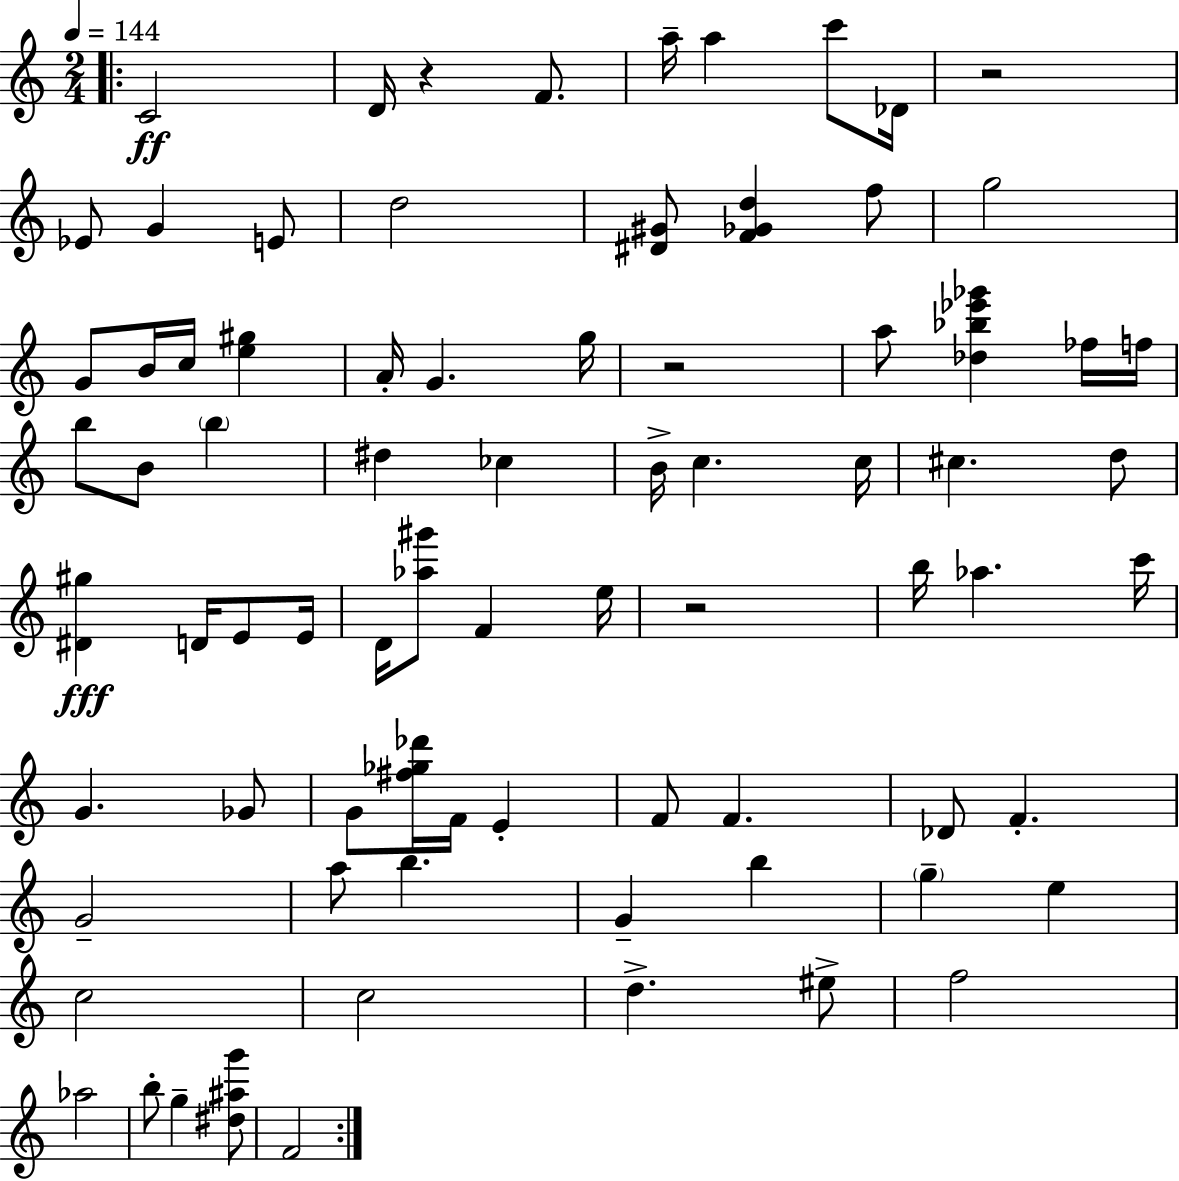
X:1
T:
M:2/4
L:1/8
Q:1/4=144
K:C
|: !ff!C4 | D/2 z2 F3/2 | !tenuto!a/2 a2 c' _D/2 | z4 |
_E G2 =E | d4 | [^D^G] [F_G=d]2 f | g4 |
G B/2 c/2 [e^g]2 | .A/2 G3 g/2 | z4 | a [_d_b_e'_g']2 _f/2 =f/2 |
b B b2 | ^d2 _c2 | !accent!B/2 c3 c/2 | ^c3 d |
!fff![^D^g]2 =D/2 E E/2 | D/2 [_a^g'] F2 e/2 | z4 | b/2 _a3 c'/2 |
G3 _G | G [^f_g_d']/2 =F/2 .E2 | F F3 | _D .F3 |
!tenuto!G4 | a b3 | !tenuto!G2 b2 | !tenuto!g2 e2 |
c4 | c4 | !accent!d3 !accent!^e | f4 |
_a4 | .b !tenuto!g2 [^d^ag'] | F4 :|